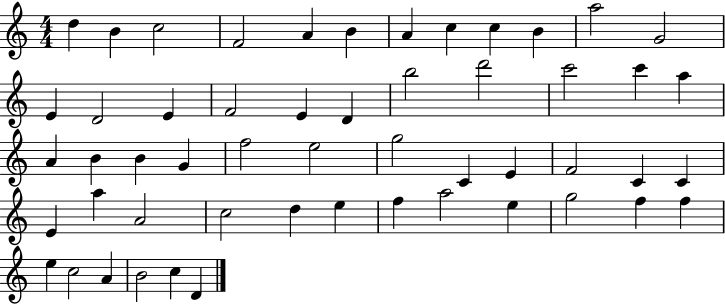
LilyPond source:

{
  \clef treble
  \numericTimeSignature
  \time 4/4
  \key c \major
  d''4 b'4 c''2 | f'2 a'4 b'4 | a'4 c''4 c''4 b'4 | a''2 g'2 | \break e'4 d'2 e'4 | f'2 e'4 d'4 | b''2 d'''2 | c'''2 c'''4 a''4 | \break a'4 b'4 b'4 g'4 | f''2 e''2 | g''2 c'4 e'4 | f'2 c'4 c'4 | \break e'4 a''4 a'2 | c''2 d''4 e''4 | f''4 a''2 e''4 | g''2 f''4 f''4 | \break e''4 c''2 a'4 | b'2 c''4 d'4 | \bar "|."
}